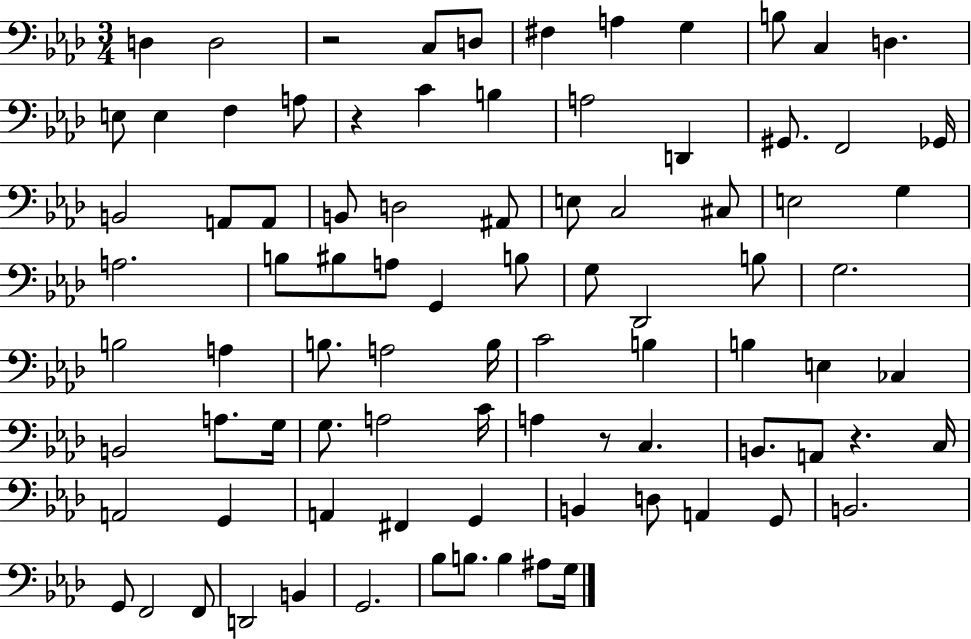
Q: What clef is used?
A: bass